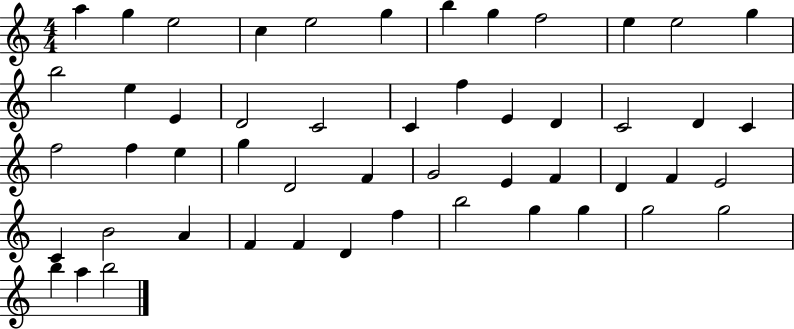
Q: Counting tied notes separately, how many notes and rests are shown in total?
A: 51